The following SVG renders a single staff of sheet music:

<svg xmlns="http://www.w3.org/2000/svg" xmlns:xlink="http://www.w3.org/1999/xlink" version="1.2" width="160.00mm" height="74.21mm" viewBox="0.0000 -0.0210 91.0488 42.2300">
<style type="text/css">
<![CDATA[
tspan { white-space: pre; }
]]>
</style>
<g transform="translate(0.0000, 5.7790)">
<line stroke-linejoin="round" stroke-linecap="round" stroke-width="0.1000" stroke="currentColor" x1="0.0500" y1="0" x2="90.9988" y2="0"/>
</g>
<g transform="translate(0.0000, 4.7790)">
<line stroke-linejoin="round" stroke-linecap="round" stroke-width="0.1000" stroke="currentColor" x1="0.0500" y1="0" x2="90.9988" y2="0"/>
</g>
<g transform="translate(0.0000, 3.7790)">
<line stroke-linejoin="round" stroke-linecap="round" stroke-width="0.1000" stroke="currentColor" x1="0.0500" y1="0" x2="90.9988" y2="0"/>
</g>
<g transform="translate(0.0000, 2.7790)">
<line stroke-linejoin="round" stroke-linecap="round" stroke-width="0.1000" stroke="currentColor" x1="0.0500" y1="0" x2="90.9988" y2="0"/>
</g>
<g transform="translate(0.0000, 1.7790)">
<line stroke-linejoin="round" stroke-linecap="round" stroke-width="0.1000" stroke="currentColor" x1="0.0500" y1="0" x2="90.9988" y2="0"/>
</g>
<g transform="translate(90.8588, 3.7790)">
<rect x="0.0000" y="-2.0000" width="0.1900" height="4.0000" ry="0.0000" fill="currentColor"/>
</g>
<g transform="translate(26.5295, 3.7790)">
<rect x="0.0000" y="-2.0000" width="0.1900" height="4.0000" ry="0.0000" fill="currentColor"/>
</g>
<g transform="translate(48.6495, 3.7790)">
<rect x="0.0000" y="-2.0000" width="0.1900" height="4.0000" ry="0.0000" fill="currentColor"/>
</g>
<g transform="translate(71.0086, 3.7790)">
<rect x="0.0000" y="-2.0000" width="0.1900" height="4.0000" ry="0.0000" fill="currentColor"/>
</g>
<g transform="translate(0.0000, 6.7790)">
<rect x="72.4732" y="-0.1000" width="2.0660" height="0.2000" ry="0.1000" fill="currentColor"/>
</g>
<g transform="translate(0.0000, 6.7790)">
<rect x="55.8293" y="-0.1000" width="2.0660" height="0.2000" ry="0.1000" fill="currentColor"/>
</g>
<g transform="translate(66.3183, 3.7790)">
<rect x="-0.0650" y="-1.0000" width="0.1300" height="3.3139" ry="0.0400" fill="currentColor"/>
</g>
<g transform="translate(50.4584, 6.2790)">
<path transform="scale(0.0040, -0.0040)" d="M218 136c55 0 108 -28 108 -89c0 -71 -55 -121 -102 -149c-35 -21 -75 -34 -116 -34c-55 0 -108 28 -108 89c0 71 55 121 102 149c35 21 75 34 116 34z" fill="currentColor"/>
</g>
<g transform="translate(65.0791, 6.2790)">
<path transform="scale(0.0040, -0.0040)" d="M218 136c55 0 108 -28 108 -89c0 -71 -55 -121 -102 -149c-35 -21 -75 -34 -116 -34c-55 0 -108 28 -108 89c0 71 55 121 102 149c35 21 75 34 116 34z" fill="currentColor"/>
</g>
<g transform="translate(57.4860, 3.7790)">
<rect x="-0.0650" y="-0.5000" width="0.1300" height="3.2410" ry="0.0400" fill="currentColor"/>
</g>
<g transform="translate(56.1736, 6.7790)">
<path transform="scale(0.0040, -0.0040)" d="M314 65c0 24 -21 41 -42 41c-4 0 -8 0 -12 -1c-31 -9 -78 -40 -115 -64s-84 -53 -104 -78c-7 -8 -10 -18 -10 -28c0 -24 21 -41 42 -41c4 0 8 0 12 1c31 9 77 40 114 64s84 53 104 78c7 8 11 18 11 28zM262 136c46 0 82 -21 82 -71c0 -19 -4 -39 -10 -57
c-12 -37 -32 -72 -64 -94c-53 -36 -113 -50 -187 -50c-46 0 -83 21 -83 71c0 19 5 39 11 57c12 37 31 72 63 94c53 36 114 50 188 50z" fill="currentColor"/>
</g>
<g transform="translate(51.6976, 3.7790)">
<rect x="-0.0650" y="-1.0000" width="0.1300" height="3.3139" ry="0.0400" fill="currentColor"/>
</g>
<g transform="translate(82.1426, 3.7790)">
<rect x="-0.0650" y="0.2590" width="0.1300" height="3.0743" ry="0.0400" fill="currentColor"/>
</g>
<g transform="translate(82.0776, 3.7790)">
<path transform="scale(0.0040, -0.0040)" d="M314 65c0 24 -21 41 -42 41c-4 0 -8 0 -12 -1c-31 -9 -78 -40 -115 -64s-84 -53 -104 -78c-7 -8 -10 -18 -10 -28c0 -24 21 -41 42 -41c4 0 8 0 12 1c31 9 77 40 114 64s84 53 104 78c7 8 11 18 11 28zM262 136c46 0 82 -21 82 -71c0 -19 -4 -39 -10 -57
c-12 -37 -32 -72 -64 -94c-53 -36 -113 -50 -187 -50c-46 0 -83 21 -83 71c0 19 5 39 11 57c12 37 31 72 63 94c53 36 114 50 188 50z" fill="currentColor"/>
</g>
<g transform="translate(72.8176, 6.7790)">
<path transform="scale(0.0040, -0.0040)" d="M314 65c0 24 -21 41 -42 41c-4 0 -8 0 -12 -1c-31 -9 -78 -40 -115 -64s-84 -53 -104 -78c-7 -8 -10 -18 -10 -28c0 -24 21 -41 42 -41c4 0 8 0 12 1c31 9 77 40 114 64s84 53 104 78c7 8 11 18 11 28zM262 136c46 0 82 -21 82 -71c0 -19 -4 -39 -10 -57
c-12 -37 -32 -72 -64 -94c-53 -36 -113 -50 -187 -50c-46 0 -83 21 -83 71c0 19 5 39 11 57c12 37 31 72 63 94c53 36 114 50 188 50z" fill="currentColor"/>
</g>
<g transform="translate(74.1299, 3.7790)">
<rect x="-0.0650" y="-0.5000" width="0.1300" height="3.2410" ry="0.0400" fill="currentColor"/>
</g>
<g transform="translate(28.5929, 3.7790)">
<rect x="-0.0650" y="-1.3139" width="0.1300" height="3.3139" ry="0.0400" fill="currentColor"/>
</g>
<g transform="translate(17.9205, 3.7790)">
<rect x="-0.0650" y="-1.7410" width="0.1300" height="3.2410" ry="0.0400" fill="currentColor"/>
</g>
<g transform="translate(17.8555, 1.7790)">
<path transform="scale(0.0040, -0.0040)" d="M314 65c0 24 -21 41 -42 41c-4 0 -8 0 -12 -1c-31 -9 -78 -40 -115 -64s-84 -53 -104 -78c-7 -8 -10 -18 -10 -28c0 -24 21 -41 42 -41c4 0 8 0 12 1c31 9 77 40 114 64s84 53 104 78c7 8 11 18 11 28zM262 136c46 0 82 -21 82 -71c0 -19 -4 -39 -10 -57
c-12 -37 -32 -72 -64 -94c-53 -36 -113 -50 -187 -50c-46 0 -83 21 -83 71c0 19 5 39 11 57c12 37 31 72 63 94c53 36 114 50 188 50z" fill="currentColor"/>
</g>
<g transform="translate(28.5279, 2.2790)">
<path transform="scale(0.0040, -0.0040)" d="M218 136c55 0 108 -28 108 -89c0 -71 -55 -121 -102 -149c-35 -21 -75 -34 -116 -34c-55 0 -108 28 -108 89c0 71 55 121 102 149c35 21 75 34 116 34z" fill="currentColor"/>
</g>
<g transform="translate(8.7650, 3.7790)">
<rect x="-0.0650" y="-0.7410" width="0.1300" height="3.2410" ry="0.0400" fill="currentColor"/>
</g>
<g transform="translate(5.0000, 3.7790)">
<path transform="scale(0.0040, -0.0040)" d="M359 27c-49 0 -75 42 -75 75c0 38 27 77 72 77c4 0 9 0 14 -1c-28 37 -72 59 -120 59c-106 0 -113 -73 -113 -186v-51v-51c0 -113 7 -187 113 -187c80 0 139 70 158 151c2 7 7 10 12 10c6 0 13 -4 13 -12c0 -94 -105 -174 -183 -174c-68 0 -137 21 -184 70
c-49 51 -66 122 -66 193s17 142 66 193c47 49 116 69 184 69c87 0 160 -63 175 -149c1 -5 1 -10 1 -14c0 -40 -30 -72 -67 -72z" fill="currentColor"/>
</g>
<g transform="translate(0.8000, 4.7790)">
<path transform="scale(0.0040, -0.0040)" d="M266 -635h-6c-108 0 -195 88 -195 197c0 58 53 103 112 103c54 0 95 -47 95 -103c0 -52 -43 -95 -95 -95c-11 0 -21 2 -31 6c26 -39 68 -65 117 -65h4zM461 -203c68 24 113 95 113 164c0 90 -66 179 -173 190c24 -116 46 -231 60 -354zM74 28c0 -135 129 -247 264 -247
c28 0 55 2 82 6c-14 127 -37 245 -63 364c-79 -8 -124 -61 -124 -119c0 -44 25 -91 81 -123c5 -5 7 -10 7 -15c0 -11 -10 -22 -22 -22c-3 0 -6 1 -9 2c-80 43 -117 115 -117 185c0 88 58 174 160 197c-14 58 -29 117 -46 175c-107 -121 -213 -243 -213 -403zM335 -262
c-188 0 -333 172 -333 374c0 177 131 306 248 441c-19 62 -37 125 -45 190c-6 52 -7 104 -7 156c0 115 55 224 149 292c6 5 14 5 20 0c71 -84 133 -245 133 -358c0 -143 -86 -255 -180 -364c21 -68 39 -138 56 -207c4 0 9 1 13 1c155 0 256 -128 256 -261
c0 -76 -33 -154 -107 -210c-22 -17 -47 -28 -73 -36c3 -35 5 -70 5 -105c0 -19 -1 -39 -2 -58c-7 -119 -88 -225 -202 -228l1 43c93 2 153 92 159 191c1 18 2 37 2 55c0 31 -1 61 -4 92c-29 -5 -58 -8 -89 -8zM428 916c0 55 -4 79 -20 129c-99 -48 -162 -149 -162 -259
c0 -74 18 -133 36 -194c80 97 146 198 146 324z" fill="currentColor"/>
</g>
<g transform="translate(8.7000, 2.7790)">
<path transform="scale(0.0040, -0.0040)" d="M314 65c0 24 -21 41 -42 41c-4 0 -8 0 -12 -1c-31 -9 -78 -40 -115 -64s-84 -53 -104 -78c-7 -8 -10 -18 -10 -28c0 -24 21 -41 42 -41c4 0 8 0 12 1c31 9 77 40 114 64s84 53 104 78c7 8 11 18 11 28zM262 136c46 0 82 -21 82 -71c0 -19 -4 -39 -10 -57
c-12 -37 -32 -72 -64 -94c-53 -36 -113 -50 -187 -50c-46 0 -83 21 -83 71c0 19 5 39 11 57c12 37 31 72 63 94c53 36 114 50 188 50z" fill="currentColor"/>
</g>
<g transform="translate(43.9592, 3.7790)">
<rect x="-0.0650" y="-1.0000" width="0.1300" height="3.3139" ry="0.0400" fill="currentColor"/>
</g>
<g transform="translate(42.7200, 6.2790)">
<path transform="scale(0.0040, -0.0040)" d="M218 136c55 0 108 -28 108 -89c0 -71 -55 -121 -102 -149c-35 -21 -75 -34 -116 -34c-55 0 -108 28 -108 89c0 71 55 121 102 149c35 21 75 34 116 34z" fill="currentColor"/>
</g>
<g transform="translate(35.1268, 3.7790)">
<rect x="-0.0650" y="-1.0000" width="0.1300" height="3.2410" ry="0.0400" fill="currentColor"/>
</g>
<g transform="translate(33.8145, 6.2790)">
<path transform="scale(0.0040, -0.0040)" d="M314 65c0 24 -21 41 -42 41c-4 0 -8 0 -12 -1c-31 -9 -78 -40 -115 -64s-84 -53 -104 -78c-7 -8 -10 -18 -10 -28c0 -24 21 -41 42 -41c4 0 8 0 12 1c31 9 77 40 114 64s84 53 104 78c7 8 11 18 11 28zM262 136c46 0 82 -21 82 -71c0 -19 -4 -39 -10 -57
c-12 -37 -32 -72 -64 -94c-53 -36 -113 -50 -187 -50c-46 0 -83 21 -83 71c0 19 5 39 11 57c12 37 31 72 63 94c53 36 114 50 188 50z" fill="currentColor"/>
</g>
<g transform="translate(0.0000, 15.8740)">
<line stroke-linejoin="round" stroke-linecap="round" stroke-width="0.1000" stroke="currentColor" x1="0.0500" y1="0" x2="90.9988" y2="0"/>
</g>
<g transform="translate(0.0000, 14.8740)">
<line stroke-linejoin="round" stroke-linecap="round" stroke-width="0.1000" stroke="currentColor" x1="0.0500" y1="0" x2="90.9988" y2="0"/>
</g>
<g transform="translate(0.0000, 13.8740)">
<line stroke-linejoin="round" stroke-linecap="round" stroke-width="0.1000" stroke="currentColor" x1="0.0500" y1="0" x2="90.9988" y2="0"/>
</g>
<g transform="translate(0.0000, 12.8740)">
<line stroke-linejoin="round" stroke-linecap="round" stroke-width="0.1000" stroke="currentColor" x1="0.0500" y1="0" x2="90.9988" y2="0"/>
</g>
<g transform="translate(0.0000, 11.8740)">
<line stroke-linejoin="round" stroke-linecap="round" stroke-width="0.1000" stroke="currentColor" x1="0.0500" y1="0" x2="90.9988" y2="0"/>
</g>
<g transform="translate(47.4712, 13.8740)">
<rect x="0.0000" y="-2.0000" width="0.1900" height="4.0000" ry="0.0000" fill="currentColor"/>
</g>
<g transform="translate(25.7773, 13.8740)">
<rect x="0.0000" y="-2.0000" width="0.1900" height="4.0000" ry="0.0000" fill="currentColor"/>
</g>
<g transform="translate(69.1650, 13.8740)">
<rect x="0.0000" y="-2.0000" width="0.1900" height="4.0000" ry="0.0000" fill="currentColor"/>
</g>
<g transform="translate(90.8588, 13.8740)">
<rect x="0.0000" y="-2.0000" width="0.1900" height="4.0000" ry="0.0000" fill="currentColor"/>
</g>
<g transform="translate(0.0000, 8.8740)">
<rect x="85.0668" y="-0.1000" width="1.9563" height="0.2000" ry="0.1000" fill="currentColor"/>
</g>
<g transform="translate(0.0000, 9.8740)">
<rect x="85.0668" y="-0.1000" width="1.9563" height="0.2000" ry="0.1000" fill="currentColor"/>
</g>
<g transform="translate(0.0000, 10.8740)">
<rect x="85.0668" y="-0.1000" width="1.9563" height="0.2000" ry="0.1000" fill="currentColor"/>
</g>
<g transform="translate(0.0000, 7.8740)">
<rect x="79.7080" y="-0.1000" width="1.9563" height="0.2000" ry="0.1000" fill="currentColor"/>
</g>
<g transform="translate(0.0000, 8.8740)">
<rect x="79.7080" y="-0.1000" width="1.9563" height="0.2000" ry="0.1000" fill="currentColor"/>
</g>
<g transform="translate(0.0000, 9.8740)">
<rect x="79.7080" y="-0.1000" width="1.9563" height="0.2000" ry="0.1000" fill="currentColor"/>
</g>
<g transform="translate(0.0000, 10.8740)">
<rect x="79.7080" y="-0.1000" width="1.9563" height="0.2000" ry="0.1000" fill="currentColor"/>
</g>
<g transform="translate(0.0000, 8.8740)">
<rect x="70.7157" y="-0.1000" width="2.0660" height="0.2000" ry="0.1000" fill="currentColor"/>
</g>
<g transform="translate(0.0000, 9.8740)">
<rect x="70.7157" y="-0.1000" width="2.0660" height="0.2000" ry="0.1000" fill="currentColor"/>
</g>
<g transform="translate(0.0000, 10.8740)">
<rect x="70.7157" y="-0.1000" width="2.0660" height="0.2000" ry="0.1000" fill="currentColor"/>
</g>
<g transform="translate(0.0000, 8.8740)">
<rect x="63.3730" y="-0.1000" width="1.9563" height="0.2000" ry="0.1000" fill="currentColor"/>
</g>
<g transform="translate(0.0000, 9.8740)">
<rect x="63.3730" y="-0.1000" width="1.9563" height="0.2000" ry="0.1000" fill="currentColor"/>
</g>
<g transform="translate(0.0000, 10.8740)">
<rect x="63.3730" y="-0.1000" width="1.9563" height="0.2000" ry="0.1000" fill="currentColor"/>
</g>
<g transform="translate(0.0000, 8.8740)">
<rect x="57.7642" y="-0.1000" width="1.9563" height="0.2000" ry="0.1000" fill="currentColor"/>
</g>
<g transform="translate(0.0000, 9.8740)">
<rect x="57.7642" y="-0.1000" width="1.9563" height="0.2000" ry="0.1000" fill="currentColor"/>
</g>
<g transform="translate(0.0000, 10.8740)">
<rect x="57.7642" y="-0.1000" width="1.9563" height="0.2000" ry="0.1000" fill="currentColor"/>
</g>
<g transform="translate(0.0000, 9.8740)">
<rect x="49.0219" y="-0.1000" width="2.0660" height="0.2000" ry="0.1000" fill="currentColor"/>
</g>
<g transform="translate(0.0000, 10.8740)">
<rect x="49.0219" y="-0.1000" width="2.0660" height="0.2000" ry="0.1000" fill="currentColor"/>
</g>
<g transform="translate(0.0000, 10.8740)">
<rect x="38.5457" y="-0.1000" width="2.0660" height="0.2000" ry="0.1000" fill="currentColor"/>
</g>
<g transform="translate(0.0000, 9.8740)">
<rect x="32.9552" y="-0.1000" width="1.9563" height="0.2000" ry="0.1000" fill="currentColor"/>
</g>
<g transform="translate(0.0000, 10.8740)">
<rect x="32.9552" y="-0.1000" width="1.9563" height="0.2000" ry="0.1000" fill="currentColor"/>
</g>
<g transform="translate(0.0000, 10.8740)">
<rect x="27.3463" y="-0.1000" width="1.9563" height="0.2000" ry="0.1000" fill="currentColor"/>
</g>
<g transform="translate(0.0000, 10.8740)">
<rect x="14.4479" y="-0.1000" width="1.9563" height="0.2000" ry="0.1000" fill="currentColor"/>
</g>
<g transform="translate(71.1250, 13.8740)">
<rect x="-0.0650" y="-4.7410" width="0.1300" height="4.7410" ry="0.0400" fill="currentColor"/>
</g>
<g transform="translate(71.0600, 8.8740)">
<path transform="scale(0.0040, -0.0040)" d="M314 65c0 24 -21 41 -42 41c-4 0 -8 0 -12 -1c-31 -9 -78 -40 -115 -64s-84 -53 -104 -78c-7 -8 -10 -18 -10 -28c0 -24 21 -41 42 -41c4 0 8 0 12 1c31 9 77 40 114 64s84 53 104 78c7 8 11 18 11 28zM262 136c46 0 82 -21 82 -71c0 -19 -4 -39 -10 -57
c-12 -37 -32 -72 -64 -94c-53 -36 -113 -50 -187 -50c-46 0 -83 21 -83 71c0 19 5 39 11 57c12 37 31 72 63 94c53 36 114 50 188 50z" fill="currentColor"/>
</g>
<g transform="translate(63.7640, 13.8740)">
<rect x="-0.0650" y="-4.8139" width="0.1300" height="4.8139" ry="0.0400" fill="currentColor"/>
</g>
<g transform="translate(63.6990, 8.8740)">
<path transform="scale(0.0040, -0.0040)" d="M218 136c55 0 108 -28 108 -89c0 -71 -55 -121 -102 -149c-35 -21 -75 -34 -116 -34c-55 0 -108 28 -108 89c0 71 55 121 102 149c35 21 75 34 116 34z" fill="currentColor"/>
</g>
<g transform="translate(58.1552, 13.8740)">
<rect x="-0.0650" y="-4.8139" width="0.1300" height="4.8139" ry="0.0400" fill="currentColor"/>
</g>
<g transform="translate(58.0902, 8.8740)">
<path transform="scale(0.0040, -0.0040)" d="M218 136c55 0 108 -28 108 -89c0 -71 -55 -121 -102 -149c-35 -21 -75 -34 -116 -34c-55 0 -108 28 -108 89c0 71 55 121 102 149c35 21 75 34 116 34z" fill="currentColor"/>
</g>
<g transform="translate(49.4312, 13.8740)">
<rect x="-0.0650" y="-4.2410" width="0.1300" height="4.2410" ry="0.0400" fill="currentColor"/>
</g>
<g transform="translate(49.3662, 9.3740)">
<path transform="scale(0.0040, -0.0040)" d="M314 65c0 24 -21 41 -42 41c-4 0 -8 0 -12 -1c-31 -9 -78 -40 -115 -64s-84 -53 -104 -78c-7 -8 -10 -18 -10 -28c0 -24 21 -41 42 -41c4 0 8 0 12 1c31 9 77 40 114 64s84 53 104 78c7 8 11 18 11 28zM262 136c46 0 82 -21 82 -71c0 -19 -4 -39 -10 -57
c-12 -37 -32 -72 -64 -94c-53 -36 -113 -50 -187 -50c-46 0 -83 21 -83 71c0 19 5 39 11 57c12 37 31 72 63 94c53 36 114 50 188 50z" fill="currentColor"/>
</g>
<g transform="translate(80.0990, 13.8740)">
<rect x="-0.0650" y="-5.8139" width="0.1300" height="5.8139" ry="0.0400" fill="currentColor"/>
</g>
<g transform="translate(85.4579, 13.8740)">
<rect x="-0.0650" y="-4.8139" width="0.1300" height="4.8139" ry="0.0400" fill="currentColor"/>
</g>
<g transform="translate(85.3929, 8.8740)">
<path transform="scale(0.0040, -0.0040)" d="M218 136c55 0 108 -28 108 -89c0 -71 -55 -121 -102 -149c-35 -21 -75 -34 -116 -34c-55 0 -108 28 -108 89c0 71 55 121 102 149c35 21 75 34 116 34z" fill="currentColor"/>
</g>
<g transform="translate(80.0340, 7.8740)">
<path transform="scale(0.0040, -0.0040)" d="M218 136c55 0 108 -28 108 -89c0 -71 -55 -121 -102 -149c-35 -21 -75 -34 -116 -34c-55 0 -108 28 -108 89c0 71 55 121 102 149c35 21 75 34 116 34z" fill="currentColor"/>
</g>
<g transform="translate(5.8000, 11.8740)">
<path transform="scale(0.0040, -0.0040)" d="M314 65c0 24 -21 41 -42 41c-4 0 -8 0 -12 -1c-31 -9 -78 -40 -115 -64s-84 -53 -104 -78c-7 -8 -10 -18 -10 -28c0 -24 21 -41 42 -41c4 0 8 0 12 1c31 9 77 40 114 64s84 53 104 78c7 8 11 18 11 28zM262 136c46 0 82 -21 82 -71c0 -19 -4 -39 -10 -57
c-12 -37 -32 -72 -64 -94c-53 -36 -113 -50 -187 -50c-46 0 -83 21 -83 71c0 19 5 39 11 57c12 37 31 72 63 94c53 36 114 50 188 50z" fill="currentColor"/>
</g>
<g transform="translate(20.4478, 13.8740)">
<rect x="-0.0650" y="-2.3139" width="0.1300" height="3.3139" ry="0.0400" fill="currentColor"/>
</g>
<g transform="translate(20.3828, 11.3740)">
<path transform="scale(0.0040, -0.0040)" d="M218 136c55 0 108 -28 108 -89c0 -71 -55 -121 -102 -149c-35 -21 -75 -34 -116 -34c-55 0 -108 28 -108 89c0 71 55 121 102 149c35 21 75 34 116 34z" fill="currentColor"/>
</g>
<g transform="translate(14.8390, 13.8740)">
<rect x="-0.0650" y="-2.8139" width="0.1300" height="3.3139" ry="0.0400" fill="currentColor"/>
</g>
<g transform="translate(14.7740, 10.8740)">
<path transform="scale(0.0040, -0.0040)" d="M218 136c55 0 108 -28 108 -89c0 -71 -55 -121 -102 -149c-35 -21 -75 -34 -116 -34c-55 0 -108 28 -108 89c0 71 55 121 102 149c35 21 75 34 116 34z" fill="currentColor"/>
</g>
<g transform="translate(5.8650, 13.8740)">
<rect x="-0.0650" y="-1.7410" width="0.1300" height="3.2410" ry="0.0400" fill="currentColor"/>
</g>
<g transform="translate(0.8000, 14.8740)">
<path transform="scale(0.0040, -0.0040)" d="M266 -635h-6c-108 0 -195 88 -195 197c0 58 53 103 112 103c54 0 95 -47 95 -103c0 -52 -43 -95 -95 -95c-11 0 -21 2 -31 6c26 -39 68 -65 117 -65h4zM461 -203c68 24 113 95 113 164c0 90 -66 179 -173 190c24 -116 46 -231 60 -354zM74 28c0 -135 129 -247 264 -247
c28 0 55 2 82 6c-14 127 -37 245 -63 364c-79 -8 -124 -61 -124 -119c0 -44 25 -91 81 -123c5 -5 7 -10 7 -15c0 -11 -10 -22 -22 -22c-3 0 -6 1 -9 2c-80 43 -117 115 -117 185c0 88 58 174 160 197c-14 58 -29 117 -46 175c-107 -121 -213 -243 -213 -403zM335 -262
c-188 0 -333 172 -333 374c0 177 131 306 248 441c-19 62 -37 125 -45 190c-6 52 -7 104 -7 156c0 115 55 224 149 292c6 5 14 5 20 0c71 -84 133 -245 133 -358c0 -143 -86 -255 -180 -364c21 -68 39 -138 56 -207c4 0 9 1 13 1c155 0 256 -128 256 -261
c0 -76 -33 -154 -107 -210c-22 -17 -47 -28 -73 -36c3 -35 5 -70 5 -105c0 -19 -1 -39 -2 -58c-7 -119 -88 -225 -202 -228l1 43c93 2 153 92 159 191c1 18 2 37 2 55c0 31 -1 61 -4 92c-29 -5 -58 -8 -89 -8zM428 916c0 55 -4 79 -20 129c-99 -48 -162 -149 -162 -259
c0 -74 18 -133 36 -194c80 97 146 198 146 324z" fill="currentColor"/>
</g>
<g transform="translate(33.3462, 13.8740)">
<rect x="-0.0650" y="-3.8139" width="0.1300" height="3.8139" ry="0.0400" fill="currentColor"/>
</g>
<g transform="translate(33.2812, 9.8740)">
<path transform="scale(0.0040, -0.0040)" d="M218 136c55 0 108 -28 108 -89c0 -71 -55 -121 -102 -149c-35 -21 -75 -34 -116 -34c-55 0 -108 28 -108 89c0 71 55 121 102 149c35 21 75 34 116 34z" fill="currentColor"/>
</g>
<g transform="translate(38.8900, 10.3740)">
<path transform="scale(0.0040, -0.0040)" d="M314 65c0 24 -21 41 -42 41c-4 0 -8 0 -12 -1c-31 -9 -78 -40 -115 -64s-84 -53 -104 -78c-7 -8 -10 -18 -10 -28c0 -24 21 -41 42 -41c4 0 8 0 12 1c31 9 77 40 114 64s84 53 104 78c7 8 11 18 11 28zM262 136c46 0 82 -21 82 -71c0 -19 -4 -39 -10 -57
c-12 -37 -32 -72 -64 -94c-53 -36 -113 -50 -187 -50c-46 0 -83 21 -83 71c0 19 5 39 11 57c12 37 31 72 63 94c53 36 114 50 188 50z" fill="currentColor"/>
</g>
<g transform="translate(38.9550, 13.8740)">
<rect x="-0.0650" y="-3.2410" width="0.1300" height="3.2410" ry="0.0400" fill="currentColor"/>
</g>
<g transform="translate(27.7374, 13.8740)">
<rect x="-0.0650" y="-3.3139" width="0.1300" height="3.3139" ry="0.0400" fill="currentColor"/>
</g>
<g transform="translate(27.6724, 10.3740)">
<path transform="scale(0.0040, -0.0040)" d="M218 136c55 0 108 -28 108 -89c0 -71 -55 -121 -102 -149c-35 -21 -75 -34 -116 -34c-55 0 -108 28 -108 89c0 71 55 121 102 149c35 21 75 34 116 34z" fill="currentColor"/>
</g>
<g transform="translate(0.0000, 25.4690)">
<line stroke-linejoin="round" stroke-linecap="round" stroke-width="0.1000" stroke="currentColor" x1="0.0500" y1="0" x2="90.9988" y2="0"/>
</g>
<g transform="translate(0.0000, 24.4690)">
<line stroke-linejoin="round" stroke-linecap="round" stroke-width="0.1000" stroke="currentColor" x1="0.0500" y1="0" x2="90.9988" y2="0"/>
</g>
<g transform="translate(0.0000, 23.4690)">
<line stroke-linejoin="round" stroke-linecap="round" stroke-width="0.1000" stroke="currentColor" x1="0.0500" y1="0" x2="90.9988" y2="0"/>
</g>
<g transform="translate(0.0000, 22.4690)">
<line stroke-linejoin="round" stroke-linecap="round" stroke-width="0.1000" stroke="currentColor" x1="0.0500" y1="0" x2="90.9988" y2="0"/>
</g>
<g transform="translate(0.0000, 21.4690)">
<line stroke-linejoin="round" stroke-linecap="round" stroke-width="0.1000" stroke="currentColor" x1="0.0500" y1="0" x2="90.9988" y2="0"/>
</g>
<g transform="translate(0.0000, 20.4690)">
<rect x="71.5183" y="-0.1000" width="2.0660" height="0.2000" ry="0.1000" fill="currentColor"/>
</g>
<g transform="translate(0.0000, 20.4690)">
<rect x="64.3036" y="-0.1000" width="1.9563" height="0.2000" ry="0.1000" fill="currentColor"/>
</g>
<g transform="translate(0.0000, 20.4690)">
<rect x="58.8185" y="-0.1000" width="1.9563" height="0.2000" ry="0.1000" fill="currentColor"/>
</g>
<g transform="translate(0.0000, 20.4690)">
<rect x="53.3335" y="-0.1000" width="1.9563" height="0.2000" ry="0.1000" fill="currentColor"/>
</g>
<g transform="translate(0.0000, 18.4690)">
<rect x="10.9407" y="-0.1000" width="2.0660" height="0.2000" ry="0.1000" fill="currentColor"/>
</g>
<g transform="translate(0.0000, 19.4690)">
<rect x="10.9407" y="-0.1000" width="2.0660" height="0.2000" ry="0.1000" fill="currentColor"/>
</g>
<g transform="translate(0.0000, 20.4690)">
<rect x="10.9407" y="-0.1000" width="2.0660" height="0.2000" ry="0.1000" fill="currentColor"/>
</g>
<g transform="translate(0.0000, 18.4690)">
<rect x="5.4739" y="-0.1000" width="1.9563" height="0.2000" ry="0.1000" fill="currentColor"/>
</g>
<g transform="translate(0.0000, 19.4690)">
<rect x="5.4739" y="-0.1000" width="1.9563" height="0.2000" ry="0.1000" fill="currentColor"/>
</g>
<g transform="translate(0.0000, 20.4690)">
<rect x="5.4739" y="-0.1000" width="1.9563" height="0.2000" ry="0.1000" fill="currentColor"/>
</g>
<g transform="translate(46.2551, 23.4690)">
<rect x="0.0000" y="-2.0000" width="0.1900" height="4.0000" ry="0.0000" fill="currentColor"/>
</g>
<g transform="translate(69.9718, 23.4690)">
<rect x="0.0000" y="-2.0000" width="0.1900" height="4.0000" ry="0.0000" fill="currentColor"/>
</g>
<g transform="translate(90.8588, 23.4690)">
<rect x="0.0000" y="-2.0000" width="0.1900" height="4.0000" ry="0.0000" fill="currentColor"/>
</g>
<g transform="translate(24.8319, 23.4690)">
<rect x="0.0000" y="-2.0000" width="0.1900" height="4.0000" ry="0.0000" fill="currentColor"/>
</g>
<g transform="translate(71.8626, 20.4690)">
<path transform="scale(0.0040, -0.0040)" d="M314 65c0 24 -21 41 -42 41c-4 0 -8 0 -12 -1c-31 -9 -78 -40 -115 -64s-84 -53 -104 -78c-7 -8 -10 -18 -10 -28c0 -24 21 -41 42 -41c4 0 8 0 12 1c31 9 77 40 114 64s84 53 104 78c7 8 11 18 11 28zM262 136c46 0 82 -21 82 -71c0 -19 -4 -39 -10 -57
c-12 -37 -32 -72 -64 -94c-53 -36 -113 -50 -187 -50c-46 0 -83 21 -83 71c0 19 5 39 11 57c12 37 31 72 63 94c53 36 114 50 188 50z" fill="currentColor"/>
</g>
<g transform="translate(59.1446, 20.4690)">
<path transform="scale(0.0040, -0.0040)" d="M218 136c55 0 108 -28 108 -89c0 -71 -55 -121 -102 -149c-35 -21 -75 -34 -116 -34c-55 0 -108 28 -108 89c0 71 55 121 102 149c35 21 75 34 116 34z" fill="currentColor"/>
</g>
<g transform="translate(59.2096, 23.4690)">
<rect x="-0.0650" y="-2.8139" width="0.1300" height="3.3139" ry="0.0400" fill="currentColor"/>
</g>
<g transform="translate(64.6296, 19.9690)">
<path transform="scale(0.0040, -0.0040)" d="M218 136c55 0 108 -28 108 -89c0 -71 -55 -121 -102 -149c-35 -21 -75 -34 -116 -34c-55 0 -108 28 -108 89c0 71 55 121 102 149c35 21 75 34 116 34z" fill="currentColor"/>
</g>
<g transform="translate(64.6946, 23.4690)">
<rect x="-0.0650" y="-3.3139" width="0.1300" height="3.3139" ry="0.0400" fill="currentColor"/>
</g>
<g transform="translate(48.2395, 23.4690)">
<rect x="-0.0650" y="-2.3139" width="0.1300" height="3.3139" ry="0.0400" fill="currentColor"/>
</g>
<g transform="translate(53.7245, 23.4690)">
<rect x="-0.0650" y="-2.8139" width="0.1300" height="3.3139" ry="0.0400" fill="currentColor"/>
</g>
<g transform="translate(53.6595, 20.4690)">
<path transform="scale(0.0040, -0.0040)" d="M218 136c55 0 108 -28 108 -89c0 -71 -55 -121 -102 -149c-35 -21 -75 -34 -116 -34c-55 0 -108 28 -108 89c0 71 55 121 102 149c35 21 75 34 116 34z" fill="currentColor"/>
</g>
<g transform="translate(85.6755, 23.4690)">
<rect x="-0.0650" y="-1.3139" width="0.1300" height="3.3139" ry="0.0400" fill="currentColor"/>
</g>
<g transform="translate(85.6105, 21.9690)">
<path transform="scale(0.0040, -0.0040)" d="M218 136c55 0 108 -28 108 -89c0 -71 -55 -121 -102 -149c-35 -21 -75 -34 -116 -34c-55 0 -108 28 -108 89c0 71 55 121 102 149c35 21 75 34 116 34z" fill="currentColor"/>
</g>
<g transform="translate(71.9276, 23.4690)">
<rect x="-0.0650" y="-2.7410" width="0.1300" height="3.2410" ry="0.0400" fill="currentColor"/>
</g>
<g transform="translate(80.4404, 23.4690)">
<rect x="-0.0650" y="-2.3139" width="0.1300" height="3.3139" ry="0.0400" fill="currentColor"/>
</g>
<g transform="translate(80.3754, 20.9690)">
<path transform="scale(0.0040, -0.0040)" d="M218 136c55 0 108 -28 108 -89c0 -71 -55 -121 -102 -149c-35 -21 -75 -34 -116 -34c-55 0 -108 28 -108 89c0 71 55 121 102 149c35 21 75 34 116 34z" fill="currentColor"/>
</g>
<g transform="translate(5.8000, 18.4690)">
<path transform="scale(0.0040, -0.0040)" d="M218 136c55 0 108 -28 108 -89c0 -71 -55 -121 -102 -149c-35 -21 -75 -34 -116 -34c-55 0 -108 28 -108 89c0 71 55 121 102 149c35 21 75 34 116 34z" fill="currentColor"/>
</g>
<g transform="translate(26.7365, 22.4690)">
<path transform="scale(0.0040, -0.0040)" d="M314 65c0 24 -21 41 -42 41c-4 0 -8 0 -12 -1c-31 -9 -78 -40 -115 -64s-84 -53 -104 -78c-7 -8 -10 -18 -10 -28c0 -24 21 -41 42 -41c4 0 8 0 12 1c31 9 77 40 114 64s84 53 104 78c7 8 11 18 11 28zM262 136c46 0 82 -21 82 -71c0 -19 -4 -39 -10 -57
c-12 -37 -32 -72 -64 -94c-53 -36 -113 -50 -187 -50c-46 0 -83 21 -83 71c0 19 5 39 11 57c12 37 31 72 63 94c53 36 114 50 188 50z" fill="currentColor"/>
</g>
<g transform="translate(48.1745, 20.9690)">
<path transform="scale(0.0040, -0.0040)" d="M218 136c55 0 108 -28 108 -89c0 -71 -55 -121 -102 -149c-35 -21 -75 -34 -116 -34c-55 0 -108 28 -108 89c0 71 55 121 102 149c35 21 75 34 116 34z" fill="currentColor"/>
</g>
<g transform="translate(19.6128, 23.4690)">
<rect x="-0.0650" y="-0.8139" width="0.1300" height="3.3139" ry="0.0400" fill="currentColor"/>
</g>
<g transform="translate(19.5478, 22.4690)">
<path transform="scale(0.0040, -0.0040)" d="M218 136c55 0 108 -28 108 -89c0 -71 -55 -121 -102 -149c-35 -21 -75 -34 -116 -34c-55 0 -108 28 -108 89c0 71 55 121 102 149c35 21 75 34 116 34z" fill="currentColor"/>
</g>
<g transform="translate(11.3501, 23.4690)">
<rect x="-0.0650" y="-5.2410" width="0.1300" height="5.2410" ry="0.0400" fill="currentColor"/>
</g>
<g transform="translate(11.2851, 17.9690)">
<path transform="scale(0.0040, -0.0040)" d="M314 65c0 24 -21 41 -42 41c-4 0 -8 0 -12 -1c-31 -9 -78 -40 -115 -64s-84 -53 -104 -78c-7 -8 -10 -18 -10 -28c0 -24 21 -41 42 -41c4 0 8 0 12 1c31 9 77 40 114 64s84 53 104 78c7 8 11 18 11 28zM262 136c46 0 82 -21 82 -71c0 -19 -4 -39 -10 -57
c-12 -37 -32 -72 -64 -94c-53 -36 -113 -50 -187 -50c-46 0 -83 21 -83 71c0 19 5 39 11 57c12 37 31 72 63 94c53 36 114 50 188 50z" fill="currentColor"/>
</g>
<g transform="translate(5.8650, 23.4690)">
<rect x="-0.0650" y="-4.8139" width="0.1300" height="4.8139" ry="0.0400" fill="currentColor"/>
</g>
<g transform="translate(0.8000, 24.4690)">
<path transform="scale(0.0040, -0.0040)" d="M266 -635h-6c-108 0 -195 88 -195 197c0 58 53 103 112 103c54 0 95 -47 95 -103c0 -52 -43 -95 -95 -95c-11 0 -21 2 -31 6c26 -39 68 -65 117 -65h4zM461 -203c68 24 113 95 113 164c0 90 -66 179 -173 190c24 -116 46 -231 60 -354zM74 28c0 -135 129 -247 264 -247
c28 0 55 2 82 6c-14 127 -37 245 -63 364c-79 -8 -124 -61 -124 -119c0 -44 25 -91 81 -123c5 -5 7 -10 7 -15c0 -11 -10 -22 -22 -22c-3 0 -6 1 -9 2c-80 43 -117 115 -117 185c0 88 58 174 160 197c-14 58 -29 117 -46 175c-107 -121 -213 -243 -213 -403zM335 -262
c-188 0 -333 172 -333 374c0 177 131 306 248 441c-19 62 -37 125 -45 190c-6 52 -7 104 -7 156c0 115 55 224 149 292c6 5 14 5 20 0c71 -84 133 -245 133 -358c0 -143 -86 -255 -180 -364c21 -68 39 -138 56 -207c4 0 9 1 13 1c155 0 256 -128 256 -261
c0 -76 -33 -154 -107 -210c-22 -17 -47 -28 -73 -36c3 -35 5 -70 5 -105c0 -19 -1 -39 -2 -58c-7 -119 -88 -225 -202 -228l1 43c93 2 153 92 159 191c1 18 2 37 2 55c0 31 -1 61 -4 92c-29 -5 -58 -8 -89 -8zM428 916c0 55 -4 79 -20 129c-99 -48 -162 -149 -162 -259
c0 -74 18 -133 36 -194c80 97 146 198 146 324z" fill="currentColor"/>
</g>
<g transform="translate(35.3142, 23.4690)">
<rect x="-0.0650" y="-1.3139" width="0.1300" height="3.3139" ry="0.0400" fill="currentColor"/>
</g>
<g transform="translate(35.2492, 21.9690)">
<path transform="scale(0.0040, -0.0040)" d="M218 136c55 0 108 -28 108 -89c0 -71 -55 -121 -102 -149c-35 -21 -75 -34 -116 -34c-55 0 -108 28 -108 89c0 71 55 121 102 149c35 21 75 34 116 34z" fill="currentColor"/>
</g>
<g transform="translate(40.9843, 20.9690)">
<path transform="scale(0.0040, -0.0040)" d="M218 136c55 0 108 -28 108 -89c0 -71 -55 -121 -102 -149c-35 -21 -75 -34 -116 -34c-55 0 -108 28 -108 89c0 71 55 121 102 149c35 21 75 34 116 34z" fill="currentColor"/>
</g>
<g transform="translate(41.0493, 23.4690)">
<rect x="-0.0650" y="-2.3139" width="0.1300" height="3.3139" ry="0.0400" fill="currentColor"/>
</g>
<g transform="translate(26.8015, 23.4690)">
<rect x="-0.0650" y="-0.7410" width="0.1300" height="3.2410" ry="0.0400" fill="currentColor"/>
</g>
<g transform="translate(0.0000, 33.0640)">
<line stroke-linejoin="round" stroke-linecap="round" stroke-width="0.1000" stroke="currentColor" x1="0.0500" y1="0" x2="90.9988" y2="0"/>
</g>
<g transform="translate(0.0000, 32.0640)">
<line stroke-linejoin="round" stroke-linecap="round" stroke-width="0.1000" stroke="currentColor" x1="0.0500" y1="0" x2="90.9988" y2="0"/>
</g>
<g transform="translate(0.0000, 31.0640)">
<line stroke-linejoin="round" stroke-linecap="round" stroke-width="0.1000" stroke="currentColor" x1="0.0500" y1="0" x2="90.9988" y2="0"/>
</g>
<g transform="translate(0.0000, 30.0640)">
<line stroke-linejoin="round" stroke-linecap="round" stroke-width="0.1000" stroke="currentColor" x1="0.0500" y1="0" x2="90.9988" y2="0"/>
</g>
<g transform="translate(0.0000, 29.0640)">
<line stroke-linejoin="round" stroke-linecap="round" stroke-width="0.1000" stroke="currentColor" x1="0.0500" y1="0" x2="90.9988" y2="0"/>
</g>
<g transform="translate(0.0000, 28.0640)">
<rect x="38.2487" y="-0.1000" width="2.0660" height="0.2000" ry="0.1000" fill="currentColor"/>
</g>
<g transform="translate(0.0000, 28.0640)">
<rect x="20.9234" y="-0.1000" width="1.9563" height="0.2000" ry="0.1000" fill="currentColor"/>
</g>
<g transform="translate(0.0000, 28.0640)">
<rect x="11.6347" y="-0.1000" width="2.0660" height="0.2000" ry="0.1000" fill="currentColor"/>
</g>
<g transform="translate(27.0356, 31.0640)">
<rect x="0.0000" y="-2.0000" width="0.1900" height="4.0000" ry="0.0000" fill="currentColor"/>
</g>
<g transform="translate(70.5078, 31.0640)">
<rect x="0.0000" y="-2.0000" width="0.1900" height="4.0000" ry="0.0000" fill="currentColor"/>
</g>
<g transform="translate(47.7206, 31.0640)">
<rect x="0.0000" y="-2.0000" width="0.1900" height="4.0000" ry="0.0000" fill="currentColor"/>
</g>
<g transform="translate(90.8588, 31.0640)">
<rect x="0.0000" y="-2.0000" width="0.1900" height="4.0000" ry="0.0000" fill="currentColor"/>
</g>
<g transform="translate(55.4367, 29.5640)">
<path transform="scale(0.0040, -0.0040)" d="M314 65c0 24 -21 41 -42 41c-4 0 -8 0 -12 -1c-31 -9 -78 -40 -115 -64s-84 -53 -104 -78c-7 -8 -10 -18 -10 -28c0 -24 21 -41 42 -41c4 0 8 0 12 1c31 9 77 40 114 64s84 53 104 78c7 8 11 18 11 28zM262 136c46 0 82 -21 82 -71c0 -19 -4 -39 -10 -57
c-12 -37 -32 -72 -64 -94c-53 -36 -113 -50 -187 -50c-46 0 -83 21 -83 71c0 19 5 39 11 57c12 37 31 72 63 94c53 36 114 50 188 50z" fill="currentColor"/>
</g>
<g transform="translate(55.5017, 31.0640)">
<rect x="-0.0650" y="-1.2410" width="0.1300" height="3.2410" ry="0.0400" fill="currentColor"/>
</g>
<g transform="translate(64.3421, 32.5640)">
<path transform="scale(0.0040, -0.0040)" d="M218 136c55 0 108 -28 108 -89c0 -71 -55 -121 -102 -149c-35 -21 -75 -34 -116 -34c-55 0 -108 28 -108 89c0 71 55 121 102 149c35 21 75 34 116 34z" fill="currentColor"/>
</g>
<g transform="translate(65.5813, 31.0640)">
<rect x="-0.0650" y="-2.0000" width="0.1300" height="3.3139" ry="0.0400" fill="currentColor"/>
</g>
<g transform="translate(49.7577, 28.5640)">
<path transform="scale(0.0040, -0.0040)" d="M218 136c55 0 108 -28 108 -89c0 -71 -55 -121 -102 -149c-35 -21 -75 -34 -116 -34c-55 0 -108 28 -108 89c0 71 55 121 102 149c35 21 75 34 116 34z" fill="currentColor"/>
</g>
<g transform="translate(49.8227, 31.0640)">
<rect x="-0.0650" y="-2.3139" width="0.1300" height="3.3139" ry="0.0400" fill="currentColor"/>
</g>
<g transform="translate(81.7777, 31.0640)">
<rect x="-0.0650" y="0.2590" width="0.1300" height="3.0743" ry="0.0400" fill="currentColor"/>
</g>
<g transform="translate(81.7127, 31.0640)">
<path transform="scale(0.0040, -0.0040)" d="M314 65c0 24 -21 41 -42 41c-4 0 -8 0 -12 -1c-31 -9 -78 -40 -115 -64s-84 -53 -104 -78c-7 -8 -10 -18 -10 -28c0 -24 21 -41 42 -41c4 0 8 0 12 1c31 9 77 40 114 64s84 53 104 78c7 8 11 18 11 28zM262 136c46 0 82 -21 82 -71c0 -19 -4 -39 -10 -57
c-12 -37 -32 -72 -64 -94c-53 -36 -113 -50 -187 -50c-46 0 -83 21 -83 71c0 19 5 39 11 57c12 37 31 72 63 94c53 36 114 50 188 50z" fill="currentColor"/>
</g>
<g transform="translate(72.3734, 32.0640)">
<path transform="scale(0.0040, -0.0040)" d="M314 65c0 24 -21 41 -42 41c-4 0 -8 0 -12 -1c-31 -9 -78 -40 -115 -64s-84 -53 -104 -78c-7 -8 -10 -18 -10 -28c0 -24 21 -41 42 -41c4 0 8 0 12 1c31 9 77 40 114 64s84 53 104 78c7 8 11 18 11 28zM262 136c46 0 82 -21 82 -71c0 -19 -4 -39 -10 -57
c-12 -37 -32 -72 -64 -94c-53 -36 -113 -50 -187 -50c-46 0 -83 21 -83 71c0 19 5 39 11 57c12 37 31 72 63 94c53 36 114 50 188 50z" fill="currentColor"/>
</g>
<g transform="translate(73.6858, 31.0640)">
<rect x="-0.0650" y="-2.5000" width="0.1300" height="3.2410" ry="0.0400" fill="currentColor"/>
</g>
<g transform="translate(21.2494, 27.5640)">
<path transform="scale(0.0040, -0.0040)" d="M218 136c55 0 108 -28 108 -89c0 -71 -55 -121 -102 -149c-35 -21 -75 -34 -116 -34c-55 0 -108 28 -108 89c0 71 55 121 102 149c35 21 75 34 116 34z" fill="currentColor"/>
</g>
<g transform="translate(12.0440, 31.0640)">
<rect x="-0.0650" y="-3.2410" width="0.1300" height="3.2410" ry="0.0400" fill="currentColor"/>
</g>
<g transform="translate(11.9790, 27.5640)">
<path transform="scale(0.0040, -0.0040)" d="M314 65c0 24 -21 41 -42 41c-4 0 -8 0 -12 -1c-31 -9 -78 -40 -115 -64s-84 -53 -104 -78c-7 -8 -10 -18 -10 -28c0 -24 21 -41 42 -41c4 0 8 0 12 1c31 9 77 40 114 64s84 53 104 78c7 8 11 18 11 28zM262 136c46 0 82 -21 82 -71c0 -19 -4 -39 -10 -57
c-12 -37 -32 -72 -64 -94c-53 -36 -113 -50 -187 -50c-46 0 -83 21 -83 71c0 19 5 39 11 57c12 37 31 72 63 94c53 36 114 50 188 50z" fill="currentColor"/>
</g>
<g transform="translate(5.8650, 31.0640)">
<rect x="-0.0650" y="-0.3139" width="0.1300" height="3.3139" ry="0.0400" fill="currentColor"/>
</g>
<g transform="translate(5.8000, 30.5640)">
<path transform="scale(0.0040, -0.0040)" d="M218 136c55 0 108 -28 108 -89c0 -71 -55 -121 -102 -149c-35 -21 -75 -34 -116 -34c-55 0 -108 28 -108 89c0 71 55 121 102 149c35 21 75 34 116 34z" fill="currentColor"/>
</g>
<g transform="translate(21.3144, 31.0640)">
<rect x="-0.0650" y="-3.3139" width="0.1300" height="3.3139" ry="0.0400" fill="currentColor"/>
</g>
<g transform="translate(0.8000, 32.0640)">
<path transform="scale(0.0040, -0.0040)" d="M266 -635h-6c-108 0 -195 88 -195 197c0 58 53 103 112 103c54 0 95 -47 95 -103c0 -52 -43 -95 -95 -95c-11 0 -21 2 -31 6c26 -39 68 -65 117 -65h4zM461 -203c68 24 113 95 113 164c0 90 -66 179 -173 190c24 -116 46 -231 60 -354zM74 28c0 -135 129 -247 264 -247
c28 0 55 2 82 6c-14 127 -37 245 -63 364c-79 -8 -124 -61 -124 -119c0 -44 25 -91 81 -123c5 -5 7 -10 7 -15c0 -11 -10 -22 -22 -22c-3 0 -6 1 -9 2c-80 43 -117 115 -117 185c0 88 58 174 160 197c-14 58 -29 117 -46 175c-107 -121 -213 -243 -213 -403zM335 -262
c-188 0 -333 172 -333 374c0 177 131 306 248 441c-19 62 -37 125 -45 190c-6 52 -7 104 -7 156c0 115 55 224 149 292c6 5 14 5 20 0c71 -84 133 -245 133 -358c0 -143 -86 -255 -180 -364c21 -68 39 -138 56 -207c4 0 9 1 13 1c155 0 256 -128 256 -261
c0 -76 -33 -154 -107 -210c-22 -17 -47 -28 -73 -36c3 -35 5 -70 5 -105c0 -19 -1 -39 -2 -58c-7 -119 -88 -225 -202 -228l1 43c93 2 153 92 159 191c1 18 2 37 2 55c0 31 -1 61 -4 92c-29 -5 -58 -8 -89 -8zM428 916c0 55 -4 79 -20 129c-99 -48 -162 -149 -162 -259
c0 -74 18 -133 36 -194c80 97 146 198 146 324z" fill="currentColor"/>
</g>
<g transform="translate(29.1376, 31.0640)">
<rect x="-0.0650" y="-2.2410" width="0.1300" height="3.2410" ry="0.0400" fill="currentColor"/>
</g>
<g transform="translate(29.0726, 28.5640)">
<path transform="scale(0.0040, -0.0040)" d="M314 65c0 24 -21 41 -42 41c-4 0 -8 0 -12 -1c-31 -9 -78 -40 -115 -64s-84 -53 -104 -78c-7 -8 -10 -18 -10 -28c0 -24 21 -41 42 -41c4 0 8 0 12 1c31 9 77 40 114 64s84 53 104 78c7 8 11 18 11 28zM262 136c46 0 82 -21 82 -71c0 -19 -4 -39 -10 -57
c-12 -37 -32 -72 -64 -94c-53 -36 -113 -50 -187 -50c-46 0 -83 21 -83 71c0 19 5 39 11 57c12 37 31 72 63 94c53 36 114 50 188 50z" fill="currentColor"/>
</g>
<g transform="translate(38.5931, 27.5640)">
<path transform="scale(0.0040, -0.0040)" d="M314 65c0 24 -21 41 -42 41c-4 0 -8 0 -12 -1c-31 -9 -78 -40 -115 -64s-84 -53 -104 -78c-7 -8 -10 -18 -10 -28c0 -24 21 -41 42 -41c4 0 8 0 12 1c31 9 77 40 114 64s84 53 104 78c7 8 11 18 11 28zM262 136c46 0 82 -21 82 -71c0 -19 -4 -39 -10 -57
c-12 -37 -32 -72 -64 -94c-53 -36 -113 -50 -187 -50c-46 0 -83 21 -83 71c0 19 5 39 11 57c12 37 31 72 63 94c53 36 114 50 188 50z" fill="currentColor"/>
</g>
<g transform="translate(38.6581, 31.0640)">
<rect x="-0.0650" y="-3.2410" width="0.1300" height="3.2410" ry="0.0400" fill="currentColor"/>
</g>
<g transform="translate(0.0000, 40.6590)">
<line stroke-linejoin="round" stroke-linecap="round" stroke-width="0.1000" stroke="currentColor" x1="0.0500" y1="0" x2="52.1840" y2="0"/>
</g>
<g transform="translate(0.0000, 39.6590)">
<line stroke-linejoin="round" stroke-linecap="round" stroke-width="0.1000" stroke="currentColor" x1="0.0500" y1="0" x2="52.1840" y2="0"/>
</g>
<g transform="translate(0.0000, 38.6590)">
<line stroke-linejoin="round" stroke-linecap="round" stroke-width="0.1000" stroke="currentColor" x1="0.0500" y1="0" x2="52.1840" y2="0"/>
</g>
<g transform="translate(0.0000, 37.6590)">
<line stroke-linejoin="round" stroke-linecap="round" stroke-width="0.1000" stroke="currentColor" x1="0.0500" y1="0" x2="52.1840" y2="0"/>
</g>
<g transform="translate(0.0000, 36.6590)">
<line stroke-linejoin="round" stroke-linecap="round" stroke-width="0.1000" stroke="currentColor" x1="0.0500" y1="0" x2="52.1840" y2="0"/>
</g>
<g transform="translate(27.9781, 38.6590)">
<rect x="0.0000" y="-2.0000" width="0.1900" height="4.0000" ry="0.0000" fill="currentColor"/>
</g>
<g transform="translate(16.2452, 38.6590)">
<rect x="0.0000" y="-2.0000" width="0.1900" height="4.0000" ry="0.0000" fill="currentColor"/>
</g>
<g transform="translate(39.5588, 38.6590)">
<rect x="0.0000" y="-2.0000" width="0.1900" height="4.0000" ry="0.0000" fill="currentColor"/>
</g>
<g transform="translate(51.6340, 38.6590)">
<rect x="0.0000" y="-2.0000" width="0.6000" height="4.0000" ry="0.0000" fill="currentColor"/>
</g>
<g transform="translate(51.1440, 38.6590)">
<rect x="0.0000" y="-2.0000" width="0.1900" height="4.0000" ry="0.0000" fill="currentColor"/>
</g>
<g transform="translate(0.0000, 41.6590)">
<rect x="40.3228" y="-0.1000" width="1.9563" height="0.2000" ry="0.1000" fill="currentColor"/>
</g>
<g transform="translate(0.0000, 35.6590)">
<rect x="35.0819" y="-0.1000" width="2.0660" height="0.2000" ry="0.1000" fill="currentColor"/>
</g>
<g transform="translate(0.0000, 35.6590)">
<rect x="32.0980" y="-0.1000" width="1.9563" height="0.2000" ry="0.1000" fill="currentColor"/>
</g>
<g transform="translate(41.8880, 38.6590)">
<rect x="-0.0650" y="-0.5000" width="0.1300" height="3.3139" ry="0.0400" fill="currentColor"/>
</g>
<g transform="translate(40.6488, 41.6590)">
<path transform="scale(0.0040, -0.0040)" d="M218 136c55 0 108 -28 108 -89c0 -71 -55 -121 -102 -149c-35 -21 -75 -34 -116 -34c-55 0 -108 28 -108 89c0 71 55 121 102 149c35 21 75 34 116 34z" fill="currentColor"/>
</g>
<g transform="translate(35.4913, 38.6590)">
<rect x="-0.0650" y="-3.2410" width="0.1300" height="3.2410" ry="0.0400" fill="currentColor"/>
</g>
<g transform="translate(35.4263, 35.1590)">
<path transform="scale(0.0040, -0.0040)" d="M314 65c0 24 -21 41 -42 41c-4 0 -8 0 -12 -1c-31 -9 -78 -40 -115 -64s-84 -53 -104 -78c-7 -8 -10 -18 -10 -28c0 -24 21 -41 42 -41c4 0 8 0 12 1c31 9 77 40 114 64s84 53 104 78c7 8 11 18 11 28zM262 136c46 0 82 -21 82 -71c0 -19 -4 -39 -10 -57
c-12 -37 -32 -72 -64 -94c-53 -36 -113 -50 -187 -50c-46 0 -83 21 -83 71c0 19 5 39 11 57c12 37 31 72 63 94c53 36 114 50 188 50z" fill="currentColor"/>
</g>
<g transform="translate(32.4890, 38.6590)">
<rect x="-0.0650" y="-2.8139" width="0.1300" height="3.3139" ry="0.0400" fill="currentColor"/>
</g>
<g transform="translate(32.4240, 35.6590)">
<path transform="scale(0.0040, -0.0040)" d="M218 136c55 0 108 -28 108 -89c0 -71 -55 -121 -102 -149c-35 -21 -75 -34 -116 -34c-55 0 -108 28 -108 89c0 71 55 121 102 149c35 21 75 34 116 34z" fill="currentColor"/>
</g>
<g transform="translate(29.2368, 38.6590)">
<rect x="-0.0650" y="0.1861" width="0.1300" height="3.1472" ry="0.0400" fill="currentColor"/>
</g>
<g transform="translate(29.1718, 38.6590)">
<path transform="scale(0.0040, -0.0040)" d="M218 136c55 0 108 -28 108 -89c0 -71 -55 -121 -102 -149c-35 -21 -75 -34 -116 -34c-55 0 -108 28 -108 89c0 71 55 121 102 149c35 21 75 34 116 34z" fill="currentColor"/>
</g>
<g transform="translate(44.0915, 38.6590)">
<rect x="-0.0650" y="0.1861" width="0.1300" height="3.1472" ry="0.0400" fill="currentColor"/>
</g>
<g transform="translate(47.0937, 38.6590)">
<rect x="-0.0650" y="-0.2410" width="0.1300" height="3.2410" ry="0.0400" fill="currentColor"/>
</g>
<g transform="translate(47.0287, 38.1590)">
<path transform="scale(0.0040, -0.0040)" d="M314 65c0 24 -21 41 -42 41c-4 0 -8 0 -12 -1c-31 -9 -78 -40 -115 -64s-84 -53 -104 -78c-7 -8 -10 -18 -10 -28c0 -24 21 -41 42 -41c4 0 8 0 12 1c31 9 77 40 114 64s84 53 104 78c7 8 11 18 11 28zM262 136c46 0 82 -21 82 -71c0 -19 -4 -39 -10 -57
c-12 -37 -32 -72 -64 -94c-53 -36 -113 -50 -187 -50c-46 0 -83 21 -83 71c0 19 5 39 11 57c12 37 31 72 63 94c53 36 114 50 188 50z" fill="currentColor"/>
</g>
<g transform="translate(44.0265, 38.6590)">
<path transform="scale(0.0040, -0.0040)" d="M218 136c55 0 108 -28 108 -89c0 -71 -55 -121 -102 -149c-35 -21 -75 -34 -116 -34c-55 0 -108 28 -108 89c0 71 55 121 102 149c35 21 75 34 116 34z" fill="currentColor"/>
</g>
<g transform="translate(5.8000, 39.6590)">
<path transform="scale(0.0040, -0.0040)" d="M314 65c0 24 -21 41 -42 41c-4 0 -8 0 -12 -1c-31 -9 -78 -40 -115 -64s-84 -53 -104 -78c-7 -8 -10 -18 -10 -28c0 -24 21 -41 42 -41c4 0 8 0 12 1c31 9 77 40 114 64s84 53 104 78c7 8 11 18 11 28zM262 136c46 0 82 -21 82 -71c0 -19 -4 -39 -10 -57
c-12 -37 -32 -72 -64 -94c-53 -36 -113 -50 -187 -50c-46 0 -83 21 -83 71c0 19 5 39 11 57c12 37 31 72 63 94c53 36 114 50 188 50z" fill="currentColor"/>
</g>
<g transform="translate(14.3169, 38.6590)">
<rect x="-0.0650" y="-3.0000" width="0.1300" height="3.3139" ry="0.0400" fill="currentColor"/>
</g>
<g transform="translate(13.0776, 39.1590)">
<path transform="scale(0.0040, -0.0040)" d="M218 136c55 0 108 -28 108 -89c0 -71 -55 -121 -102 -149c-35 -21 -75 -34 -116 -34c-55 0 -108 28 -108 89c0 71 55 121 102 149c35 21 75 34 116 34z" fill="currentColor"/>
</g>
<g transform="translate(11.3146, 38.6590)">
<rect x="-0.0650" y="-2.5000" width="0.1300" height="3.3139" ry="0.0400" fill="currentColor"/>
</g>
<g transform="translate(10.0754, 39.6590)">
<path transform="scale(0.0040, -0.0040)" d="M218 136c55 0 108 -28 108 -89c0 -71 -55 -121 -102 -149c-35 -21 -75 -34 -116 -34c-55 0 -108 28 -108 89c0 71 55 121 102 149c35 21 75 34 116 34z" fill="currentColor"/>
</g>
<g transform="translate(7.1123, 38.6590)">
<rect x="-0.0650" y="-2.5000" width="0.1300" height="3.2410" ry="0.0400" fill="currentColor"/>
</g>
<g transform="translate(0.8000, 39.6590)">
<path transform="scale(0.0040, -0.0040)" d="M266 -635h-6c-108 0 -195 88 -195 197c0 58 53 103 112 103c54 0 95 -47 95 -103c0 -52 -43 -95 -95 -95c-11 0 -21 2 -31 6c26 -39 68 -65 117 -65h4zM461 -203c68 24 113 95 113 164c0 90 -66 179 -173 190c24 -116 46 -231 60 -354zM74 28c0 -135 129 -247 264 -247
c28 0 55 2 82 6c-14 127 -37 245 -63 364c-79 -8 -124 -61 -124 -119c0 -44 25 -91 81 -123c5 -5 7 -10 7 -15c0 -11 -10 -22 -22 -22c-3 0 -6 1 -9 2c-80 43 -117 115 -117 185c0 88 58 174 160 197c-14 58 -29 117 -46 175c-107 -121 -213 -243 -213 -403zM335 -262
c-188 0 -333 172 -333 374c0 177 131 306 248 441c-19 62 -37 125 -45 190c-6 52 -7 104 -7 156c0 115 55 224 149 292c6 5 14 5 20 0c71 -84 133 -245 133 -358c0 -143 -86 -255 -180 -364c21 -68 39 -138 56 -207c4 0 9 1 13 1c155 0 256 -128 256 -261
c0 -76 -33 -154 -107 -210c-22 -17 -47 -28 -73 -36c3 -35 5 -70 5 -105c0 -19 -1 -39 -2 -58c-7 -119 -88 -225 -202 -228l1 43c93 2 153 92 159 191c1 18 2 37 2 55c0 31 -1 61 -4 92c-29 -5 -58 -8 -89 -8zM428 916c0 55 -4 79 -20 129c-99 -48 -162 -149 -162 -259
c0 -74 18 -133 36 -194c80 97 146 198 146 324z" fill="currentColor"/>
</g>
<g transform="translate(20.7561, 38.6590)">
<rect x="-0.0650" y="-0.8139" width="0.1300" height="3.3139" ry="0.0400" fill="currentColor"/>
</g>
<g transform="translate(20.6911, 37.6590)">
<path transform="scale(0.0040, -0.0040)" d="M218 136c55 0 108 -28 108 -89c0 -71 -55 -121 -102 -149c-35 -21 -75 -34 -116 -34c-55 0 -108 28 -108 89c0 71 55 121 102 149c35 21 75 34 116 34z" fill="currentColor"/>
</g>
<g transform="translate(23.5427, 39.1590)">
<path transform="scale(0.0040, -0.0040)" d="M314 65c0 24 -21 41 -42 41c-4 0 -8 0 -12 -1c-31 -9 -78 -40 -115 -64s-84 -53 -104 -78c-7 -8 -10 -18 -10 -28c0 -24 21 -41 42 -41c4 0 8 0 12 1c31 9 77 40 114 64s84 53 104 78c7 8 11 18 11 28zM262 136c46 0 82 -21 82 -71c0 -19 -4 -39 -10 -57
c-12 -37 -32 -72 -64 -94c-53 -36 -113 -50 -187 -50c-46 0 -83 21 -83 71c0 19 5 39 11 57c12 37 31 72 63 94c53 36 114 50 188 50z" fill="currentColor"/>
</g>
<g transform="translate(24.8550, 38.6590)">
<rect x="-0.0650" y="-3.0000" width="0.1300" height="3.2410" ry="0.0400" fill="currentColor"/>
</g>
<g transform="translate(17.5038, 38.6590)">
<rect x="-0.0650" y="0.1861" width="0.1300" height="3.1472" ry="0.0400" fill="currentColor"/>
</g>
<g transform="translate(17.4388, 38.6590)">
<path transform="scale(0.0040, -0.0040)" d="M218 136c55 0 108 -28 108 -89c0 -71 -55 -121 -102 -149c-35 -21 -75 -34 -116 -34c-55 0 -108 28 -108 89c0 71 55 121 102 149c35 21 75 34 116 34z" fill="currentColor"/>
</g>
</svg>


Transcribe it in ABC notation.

X:1
T:
M:C
L:1/8
K:C
d4 f4 | e2 D4 D2 | D2 C4 D2 | C4 B4 |
f4 a2 g2 | b2 c'2 b4 | d'4 e'2 e'2 | e'4 g'2 e'2 |
e'2 f'4 d2 | d4 e2 g2 | g2 a2 a2 b2 | a4 g2 e2 |
c2 b4 b2 | g4 b4 | g2 e4 F2 | G4 B4 |
G4 G2 A2 | B2 d2 A4 | B2 a2 b4 | C2 B2 c4 |]